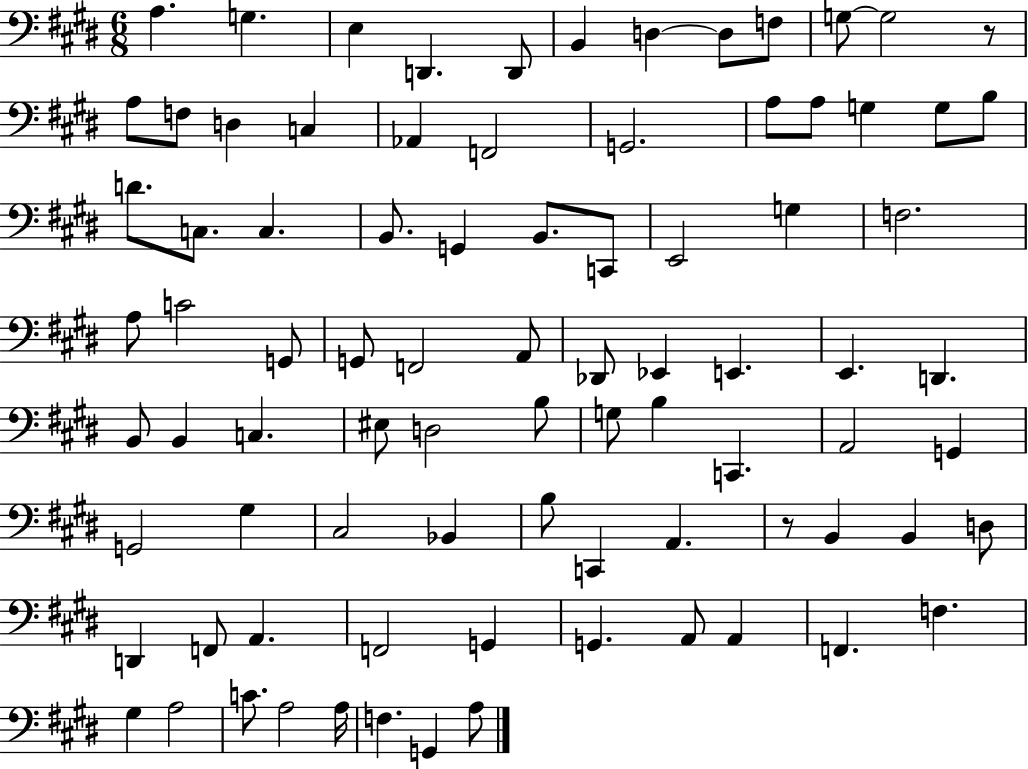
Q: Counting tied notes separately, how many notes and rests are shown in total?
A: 85